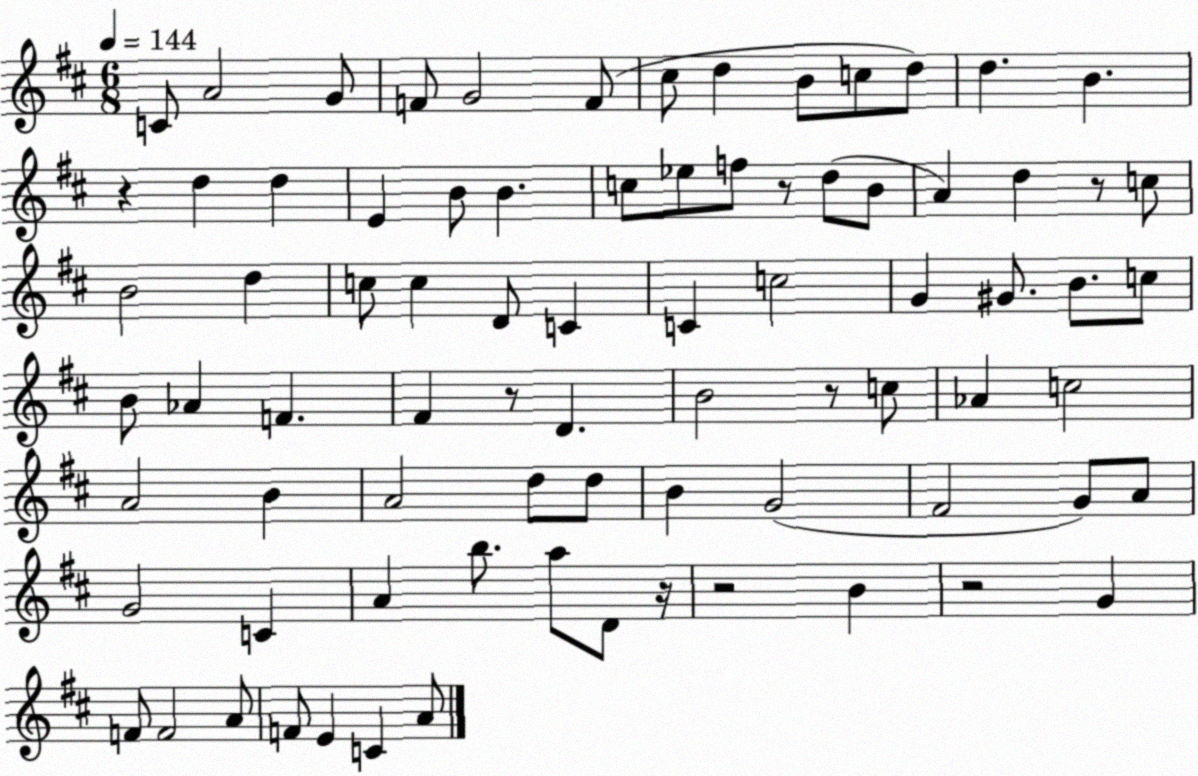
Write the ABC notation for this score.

X:1
T:
M:6/8
L:1/8
Q:1/4=144
K:D
=C A4 G | =F G4 (=F | c d2 B =c d) | d3 B3 |
z2 d2 d2 | E2 B B3 | =c _e =f z (d B | A2) d2 z =c |
B4 d2 | =c =c2 D =C2 | =C2 =c4 | G2 ^G3/2 B3/2 =c |
B _A2 =F3 | F2 z D3 | B4 z =c | _A2 =c4 |
A4 B2 | A4 d d | B2 (G4 | F4 G) A |
G4 =C2 | A2 b3/2 a D z/2 | z4 B2 | z4 G2 |
=F =F4 A | =F E2 =C2 A |]